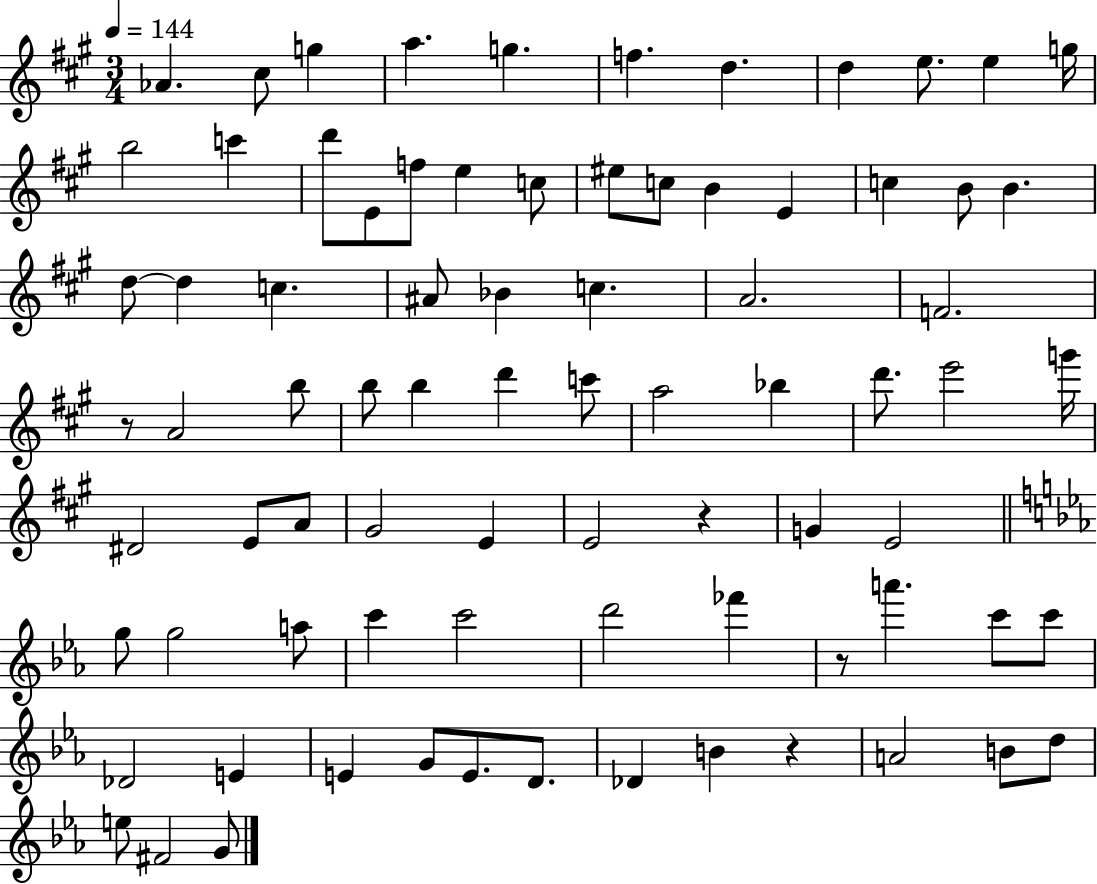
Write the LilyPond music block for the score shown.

{
  \clef treble
  \numericTimeSignature
  \time 3/4
  \key a \major
  \tempo 4 = 144
  aes'4. cis''8 g''4 | a''4. g''4. | f''4. d''4. | d''4 e''8. e''4 g''16 | \break b''2 c'''4 | d'''8 e'8 f''8 e''4 c''8 | eis''8 c''8 b'4 e'4 | c''4 b'8 b'4. | \break d''8~ d''4 c''4. | ais'8 bes'4 c''4. | a'2. | f'2. | \break r8 a'2 b''8 | b''8 b''4 d'''4 c'''8 | a''2 bes''4 | d'''8. e'''2 g'''16 | \break dis'2 e'8 a'8 | gis'2 e'4 | e'2 r4 | g'4 e'2 | \break \bar "||" \break \key ees \major g''8 g''2 a''8 | c'''4 c'''2 | d'''2 fes'''4 | r8 a'''4. c'''8 c'''8 | \break des'2 e'4 | e'4 g'8 e'8. d'8. | des'4 b'4 r4 | a'2 b'8 d''8 | \break e''8 fis'2 g'8 | \bar "|."
}